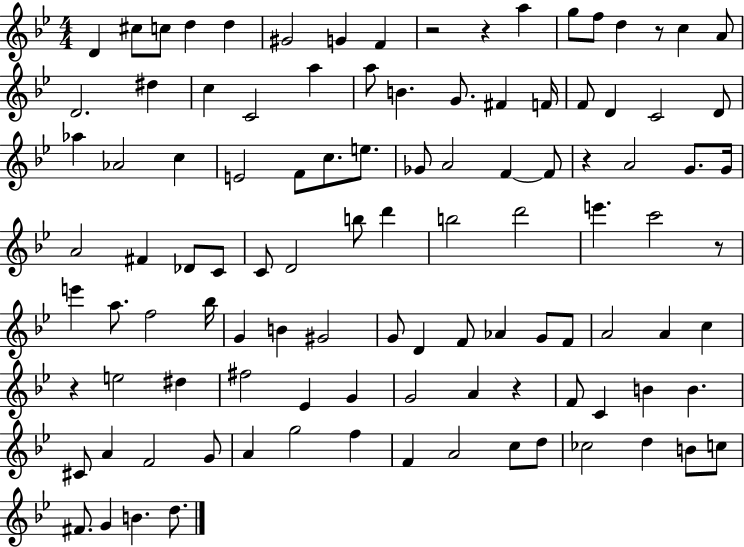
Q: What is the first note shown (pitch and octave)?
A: D4